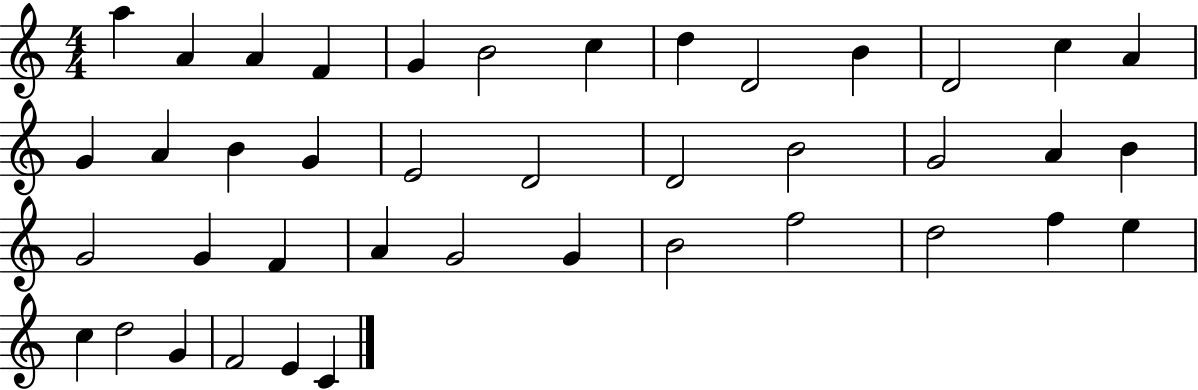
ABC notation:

X:1
T:
M:4/4
L:1/8
K:C
a2 A2 A2 F2 | G2 B4 c2 | d2 D4 B2 | D4 c2 A2 |
G2 A2 B2 G2 | E4 D4 | D4 B4 | G4 A2 B2 |
G4 G2 F2 | A2 G4 G2 | B4 f4 | d4 f2 e2 |
c2 d4 G2 | F4 E2 C2 |]